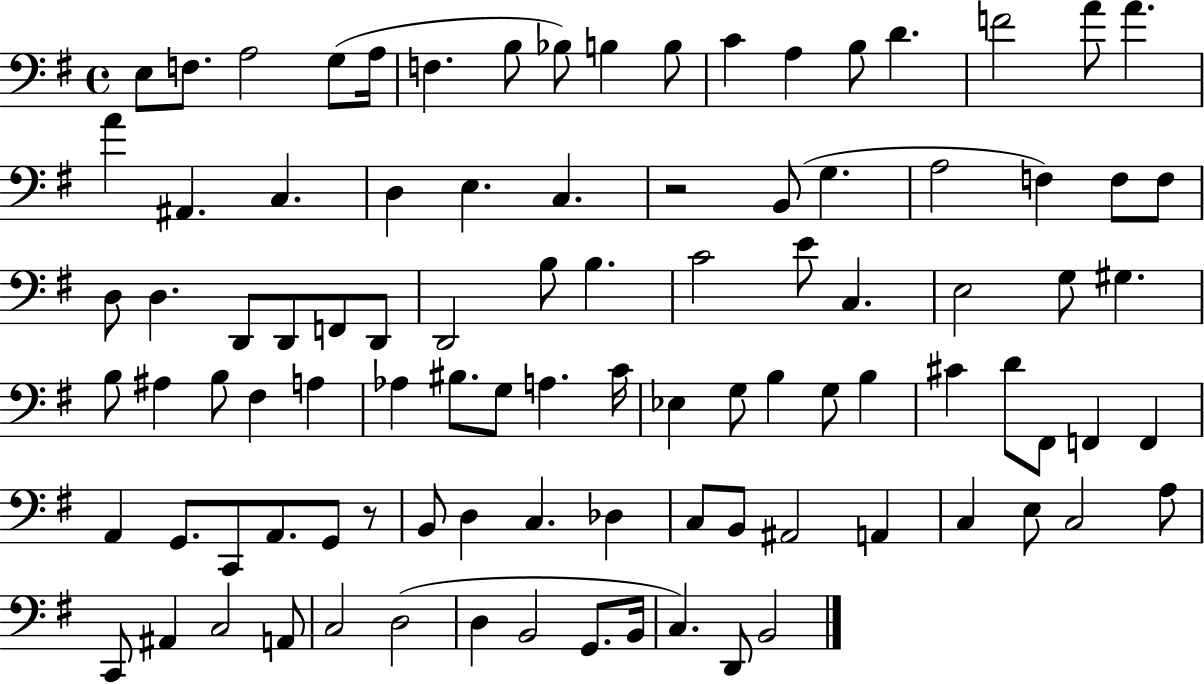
{
  \clef bass
  \time 4/4
  \defaultTimeSignature
  \key g \major
  e8 f8. a2 g8( a16 | f4. b8 bes8) b4 b8 | c'4 a4 b8 d'4. | f'2 a'8 a'4. | \break a'4 ais,4. c4. | d4 e4. c4. | r2 b,8( g4. | a2 f4) f8 f8 | \break d8 d4. d,8 d,8 f,8 d,8 | d,2 b8 b4. | c'2 e'8 c4. | e2 g8 gis4. | \break b8 ais4 b8 fis4 a4 | aes4 bis8. g8 a4. c'16 | ees4 g8 b4 g8 b4 | cis'4 d'8 fis,8 f,4 f,4 | \break a,4 g,8. c,8 a,8. g,8 r8 | b,8 d4 c4. des4 | c8 b,8 ais,2 a,4 | c4 e8 c2 a8 | \break c,8 ais,4 c2 a,8 | c2 d2( | d4 b,2 g,8. b,16 | c4.) d,8 b,2 | \break \bar "|."
}